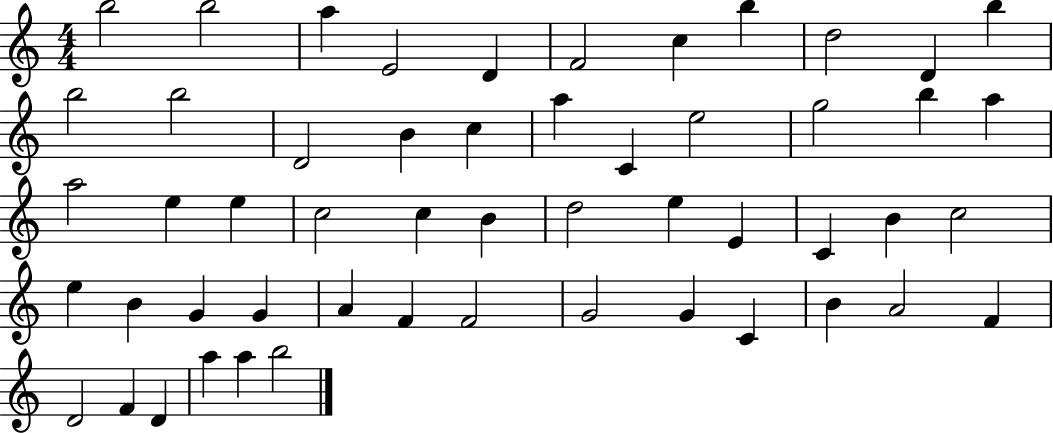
B5/h B5/h A5/q E4/h D4/q F4/h C5/q B5/q D5/h D4/q B5/q B5/h B5/h D4/h B4/q C5/q A5/q C4/q E5/h G5/h B5/q A5/q A5/h E5/q E5/q C5/h C5/q B4/q D5/h E5/q E4/q C4/q B4/q C5/h E5/q B4/q G4/q G4/q A4/q F4/q F4/h G4/h G4/q C4/q B4/q A4/h F4/q D4/h F4/q D4/q A5/q A5/q B5/h